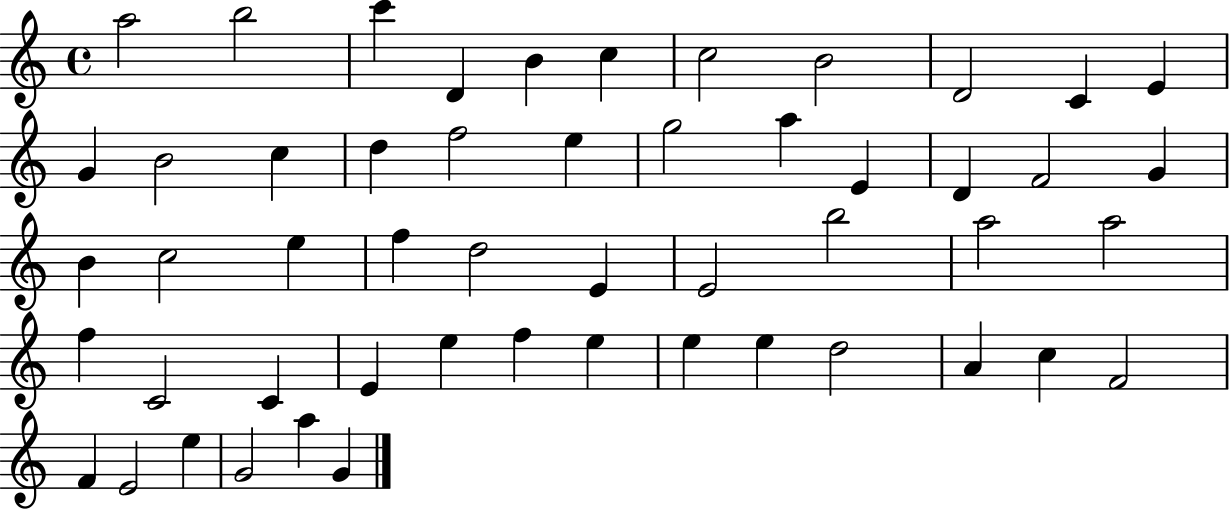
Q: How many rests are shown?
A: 0